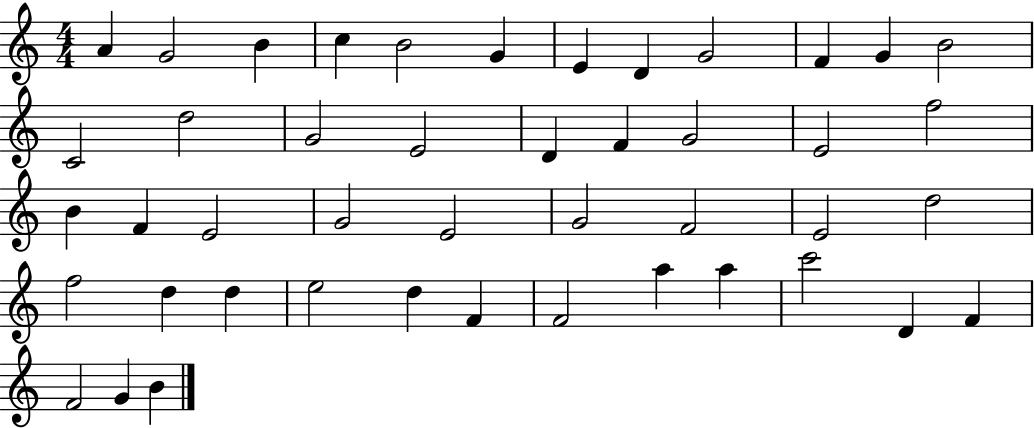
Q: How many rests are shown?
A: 0